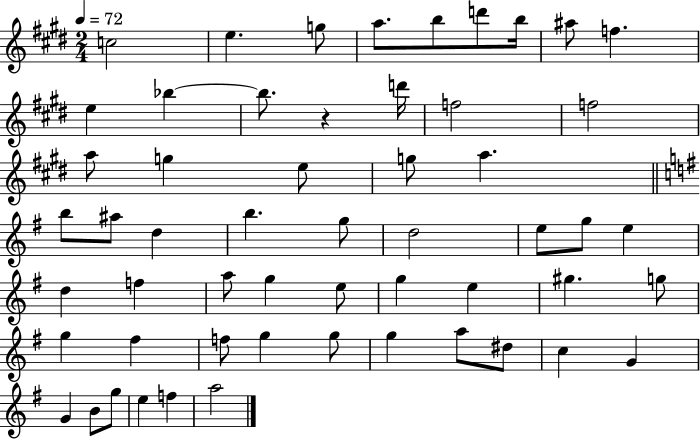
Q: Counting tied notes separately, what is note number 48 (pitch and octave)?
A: G4